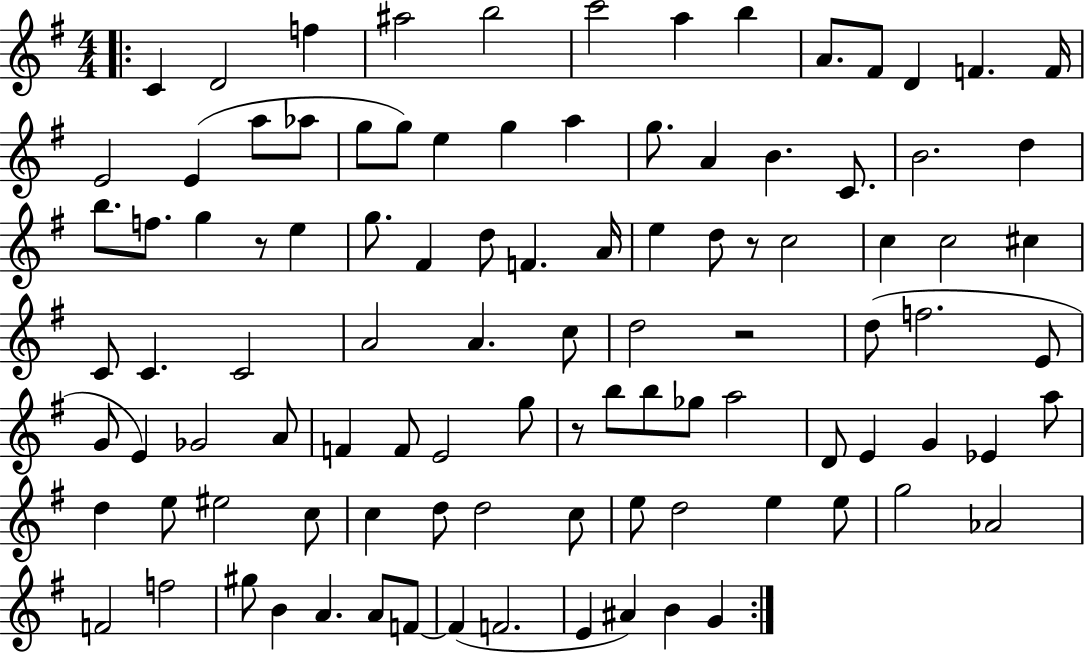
C4/q D4/h F5/q A#5/h B5/h C6/h A5/q B5/q A4/e. F#4/e D4/q F4/q. F4/s E4/h E4/q A5/e Ab5/e G5/e G5/e E5/q G5/q A5/q G5/e. A4/q B4/q. C4/e. B4/h. D5/q B5/e. F5/e. G5/q R/e E5/q G5/e. F#4/q D5/e F4/q. A4/s E5/q D5/e R/e C5/h C5/q C5/h C#5/q C4/e C4/q. C4/h A4/h A4/q. C5/e D5/h R/h D5/e F5/h. E4/e G4/e E4/q Gb4/h A4/e F4/q F4/e E4/h G5/e R/e B5/e B5/e Gb5/e A5/h D4/e E4/q G4/q Eb4/q A5/e D5/q E5/e E#5/h C5/e C5/q D5/e D5/h C5/e E5/e D5/h E5/q E5/e G5/h Ab4/h F4/h F5/h G#5/e B4/q A4/q. A4/e F4/e F4/q F4/h. E4/q A#4/q B4/q G4/q